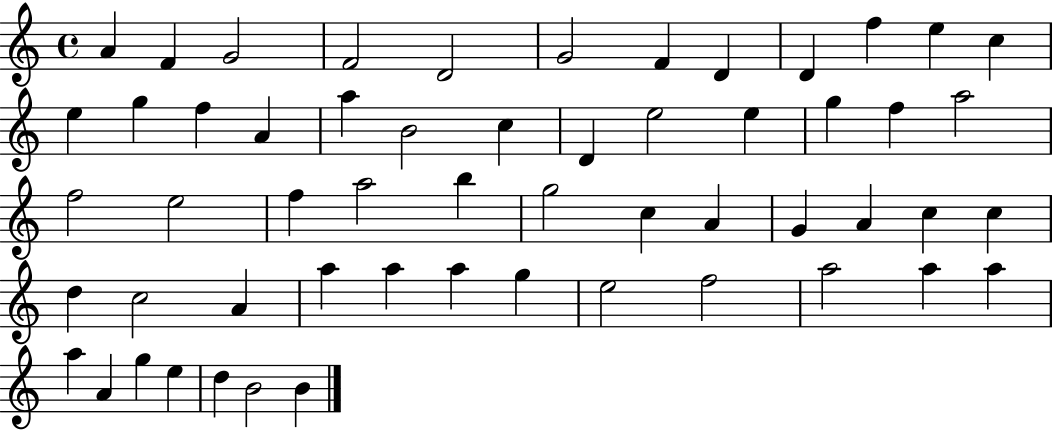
{
  \clef treble
  \time 4/4
  \defaultTimeSignature
  \key c \major
  a'4 f'4 g'2 | f'2 d'2 | g'2 f'4 d'4 | d'4 f''4 e''4 c''4 | \break e''4 g''4 f''4 a'4 | a''4 b'2 c''4 | d'4 e''2 e''4 | g''4 f''4 a''2 | \break f''2 e''2 | f''4 a''2 b''4 | g''2 c''4 a'4 | g'4 a'4 c''4 c''4 | \break d''4 c''2 a'4 | a''4 a''4 a''4 g''4 | e''2 f''2 | a''2 a''4 a''4 | \break a''4 a'4 g''4 e''4 | d''4 b'2 b'4 | \bar "|."
}